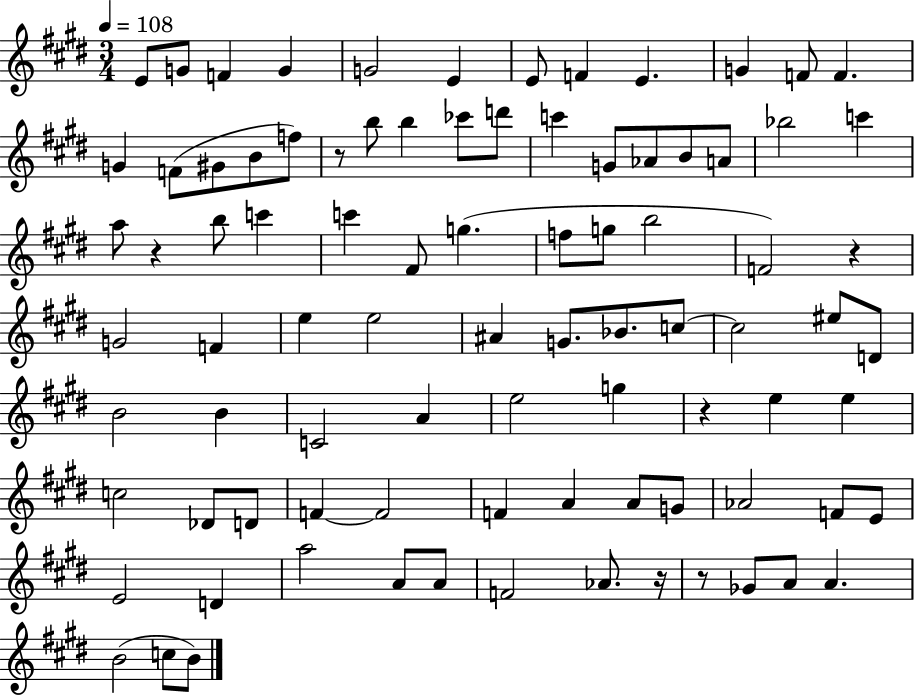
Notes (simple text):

E4/e G4/e F4/q G4/q G4/h E4/q E4/e F4/q E4/q. G4/q F4/e F4/q. G4/q F4/e G#4/e B4/e F5/e R/e B5/e B5/q Cb6/e D6/e C6/q G4/e Ab4/e B4/e A4/e Bb5/h C6/q A5/e R/q B5/e C6/q C6/q F#4/e G5/q. F5/e G5/e B5/h F4/h R/q G4/h F4/q E5/q E5/h A#4/q G4/e. Bb4/e. C5/e C5/h E#5/e D4/e B4/h B4/q C4/h A4/q E5/h G5/q R/q E5/q E5/q C5/h Db4/e D4/e F4/q F4/h F4/q A4/q A4/e G4/e Ab4/h F4/e E4/e E4/h D4/q A5/h A4/e A4/e F4/h Ab4/e. R/s R/e Gb4/e A4/e A4/q. B4/h C5/e B4/e